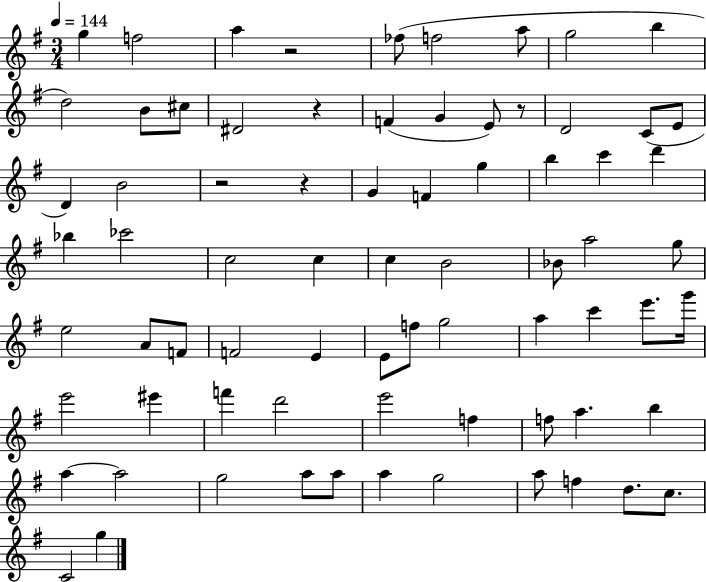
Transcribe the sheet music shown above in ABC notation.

X:1
T:
M:3/4
L:1/8
Q:1/4=144
K:G
g2 =f4 | a2 z4 | (_f =f4 a | g4 b2 |
d4) B ^c | ^D4 z2 | (=F2 G2 E) z | D4 (C E |
D2) B4 | z4 z2 | G2 =F2 g2 | b2 c'2 d'2 |
_b2 _c'4 | c4 c2 | c2 B4 | _B a4 g |
e4 A =F | =F4 E2 | E =f g4 | a2 c'2 e'3/2 g'/2 |
e'4 ^e'2 | =f'2 d'4 | e'4 =f2 | =f a3 b2 |
a2- a4 | g4 a a | a2 g4 | a =f2 d3/2 c3/2 |
C4 g2 |]